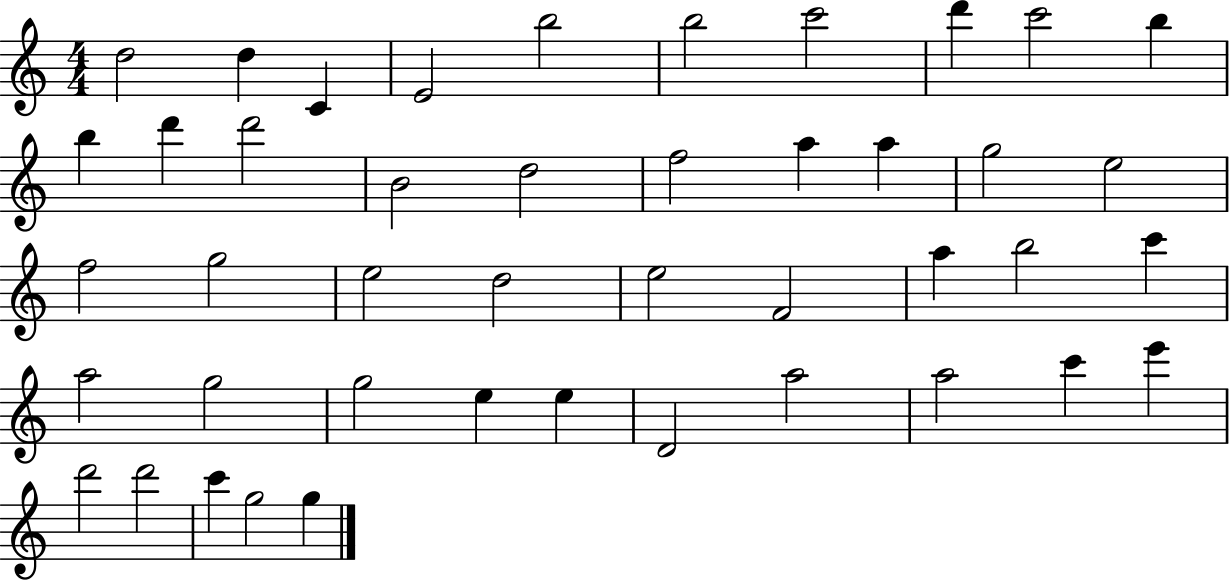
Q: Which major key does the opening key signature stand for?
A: C major